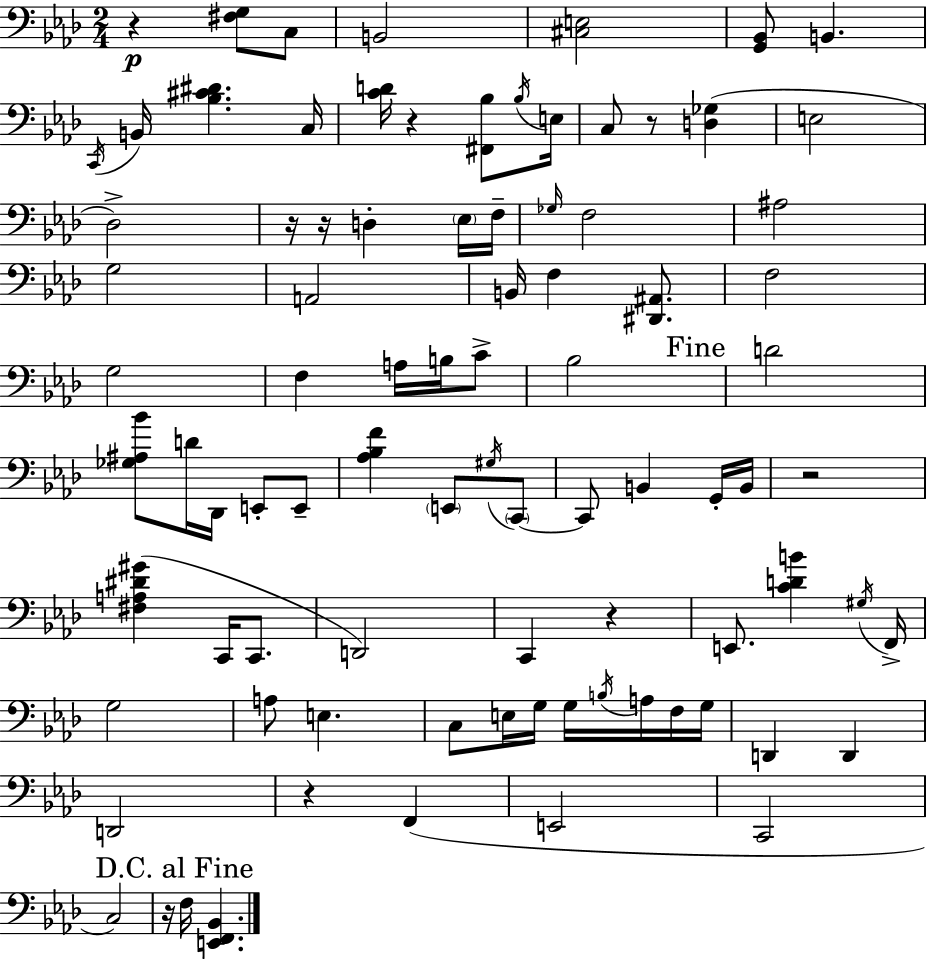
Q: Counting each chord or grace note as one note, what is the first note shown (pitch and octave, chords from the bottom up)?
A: [F#3,G3]